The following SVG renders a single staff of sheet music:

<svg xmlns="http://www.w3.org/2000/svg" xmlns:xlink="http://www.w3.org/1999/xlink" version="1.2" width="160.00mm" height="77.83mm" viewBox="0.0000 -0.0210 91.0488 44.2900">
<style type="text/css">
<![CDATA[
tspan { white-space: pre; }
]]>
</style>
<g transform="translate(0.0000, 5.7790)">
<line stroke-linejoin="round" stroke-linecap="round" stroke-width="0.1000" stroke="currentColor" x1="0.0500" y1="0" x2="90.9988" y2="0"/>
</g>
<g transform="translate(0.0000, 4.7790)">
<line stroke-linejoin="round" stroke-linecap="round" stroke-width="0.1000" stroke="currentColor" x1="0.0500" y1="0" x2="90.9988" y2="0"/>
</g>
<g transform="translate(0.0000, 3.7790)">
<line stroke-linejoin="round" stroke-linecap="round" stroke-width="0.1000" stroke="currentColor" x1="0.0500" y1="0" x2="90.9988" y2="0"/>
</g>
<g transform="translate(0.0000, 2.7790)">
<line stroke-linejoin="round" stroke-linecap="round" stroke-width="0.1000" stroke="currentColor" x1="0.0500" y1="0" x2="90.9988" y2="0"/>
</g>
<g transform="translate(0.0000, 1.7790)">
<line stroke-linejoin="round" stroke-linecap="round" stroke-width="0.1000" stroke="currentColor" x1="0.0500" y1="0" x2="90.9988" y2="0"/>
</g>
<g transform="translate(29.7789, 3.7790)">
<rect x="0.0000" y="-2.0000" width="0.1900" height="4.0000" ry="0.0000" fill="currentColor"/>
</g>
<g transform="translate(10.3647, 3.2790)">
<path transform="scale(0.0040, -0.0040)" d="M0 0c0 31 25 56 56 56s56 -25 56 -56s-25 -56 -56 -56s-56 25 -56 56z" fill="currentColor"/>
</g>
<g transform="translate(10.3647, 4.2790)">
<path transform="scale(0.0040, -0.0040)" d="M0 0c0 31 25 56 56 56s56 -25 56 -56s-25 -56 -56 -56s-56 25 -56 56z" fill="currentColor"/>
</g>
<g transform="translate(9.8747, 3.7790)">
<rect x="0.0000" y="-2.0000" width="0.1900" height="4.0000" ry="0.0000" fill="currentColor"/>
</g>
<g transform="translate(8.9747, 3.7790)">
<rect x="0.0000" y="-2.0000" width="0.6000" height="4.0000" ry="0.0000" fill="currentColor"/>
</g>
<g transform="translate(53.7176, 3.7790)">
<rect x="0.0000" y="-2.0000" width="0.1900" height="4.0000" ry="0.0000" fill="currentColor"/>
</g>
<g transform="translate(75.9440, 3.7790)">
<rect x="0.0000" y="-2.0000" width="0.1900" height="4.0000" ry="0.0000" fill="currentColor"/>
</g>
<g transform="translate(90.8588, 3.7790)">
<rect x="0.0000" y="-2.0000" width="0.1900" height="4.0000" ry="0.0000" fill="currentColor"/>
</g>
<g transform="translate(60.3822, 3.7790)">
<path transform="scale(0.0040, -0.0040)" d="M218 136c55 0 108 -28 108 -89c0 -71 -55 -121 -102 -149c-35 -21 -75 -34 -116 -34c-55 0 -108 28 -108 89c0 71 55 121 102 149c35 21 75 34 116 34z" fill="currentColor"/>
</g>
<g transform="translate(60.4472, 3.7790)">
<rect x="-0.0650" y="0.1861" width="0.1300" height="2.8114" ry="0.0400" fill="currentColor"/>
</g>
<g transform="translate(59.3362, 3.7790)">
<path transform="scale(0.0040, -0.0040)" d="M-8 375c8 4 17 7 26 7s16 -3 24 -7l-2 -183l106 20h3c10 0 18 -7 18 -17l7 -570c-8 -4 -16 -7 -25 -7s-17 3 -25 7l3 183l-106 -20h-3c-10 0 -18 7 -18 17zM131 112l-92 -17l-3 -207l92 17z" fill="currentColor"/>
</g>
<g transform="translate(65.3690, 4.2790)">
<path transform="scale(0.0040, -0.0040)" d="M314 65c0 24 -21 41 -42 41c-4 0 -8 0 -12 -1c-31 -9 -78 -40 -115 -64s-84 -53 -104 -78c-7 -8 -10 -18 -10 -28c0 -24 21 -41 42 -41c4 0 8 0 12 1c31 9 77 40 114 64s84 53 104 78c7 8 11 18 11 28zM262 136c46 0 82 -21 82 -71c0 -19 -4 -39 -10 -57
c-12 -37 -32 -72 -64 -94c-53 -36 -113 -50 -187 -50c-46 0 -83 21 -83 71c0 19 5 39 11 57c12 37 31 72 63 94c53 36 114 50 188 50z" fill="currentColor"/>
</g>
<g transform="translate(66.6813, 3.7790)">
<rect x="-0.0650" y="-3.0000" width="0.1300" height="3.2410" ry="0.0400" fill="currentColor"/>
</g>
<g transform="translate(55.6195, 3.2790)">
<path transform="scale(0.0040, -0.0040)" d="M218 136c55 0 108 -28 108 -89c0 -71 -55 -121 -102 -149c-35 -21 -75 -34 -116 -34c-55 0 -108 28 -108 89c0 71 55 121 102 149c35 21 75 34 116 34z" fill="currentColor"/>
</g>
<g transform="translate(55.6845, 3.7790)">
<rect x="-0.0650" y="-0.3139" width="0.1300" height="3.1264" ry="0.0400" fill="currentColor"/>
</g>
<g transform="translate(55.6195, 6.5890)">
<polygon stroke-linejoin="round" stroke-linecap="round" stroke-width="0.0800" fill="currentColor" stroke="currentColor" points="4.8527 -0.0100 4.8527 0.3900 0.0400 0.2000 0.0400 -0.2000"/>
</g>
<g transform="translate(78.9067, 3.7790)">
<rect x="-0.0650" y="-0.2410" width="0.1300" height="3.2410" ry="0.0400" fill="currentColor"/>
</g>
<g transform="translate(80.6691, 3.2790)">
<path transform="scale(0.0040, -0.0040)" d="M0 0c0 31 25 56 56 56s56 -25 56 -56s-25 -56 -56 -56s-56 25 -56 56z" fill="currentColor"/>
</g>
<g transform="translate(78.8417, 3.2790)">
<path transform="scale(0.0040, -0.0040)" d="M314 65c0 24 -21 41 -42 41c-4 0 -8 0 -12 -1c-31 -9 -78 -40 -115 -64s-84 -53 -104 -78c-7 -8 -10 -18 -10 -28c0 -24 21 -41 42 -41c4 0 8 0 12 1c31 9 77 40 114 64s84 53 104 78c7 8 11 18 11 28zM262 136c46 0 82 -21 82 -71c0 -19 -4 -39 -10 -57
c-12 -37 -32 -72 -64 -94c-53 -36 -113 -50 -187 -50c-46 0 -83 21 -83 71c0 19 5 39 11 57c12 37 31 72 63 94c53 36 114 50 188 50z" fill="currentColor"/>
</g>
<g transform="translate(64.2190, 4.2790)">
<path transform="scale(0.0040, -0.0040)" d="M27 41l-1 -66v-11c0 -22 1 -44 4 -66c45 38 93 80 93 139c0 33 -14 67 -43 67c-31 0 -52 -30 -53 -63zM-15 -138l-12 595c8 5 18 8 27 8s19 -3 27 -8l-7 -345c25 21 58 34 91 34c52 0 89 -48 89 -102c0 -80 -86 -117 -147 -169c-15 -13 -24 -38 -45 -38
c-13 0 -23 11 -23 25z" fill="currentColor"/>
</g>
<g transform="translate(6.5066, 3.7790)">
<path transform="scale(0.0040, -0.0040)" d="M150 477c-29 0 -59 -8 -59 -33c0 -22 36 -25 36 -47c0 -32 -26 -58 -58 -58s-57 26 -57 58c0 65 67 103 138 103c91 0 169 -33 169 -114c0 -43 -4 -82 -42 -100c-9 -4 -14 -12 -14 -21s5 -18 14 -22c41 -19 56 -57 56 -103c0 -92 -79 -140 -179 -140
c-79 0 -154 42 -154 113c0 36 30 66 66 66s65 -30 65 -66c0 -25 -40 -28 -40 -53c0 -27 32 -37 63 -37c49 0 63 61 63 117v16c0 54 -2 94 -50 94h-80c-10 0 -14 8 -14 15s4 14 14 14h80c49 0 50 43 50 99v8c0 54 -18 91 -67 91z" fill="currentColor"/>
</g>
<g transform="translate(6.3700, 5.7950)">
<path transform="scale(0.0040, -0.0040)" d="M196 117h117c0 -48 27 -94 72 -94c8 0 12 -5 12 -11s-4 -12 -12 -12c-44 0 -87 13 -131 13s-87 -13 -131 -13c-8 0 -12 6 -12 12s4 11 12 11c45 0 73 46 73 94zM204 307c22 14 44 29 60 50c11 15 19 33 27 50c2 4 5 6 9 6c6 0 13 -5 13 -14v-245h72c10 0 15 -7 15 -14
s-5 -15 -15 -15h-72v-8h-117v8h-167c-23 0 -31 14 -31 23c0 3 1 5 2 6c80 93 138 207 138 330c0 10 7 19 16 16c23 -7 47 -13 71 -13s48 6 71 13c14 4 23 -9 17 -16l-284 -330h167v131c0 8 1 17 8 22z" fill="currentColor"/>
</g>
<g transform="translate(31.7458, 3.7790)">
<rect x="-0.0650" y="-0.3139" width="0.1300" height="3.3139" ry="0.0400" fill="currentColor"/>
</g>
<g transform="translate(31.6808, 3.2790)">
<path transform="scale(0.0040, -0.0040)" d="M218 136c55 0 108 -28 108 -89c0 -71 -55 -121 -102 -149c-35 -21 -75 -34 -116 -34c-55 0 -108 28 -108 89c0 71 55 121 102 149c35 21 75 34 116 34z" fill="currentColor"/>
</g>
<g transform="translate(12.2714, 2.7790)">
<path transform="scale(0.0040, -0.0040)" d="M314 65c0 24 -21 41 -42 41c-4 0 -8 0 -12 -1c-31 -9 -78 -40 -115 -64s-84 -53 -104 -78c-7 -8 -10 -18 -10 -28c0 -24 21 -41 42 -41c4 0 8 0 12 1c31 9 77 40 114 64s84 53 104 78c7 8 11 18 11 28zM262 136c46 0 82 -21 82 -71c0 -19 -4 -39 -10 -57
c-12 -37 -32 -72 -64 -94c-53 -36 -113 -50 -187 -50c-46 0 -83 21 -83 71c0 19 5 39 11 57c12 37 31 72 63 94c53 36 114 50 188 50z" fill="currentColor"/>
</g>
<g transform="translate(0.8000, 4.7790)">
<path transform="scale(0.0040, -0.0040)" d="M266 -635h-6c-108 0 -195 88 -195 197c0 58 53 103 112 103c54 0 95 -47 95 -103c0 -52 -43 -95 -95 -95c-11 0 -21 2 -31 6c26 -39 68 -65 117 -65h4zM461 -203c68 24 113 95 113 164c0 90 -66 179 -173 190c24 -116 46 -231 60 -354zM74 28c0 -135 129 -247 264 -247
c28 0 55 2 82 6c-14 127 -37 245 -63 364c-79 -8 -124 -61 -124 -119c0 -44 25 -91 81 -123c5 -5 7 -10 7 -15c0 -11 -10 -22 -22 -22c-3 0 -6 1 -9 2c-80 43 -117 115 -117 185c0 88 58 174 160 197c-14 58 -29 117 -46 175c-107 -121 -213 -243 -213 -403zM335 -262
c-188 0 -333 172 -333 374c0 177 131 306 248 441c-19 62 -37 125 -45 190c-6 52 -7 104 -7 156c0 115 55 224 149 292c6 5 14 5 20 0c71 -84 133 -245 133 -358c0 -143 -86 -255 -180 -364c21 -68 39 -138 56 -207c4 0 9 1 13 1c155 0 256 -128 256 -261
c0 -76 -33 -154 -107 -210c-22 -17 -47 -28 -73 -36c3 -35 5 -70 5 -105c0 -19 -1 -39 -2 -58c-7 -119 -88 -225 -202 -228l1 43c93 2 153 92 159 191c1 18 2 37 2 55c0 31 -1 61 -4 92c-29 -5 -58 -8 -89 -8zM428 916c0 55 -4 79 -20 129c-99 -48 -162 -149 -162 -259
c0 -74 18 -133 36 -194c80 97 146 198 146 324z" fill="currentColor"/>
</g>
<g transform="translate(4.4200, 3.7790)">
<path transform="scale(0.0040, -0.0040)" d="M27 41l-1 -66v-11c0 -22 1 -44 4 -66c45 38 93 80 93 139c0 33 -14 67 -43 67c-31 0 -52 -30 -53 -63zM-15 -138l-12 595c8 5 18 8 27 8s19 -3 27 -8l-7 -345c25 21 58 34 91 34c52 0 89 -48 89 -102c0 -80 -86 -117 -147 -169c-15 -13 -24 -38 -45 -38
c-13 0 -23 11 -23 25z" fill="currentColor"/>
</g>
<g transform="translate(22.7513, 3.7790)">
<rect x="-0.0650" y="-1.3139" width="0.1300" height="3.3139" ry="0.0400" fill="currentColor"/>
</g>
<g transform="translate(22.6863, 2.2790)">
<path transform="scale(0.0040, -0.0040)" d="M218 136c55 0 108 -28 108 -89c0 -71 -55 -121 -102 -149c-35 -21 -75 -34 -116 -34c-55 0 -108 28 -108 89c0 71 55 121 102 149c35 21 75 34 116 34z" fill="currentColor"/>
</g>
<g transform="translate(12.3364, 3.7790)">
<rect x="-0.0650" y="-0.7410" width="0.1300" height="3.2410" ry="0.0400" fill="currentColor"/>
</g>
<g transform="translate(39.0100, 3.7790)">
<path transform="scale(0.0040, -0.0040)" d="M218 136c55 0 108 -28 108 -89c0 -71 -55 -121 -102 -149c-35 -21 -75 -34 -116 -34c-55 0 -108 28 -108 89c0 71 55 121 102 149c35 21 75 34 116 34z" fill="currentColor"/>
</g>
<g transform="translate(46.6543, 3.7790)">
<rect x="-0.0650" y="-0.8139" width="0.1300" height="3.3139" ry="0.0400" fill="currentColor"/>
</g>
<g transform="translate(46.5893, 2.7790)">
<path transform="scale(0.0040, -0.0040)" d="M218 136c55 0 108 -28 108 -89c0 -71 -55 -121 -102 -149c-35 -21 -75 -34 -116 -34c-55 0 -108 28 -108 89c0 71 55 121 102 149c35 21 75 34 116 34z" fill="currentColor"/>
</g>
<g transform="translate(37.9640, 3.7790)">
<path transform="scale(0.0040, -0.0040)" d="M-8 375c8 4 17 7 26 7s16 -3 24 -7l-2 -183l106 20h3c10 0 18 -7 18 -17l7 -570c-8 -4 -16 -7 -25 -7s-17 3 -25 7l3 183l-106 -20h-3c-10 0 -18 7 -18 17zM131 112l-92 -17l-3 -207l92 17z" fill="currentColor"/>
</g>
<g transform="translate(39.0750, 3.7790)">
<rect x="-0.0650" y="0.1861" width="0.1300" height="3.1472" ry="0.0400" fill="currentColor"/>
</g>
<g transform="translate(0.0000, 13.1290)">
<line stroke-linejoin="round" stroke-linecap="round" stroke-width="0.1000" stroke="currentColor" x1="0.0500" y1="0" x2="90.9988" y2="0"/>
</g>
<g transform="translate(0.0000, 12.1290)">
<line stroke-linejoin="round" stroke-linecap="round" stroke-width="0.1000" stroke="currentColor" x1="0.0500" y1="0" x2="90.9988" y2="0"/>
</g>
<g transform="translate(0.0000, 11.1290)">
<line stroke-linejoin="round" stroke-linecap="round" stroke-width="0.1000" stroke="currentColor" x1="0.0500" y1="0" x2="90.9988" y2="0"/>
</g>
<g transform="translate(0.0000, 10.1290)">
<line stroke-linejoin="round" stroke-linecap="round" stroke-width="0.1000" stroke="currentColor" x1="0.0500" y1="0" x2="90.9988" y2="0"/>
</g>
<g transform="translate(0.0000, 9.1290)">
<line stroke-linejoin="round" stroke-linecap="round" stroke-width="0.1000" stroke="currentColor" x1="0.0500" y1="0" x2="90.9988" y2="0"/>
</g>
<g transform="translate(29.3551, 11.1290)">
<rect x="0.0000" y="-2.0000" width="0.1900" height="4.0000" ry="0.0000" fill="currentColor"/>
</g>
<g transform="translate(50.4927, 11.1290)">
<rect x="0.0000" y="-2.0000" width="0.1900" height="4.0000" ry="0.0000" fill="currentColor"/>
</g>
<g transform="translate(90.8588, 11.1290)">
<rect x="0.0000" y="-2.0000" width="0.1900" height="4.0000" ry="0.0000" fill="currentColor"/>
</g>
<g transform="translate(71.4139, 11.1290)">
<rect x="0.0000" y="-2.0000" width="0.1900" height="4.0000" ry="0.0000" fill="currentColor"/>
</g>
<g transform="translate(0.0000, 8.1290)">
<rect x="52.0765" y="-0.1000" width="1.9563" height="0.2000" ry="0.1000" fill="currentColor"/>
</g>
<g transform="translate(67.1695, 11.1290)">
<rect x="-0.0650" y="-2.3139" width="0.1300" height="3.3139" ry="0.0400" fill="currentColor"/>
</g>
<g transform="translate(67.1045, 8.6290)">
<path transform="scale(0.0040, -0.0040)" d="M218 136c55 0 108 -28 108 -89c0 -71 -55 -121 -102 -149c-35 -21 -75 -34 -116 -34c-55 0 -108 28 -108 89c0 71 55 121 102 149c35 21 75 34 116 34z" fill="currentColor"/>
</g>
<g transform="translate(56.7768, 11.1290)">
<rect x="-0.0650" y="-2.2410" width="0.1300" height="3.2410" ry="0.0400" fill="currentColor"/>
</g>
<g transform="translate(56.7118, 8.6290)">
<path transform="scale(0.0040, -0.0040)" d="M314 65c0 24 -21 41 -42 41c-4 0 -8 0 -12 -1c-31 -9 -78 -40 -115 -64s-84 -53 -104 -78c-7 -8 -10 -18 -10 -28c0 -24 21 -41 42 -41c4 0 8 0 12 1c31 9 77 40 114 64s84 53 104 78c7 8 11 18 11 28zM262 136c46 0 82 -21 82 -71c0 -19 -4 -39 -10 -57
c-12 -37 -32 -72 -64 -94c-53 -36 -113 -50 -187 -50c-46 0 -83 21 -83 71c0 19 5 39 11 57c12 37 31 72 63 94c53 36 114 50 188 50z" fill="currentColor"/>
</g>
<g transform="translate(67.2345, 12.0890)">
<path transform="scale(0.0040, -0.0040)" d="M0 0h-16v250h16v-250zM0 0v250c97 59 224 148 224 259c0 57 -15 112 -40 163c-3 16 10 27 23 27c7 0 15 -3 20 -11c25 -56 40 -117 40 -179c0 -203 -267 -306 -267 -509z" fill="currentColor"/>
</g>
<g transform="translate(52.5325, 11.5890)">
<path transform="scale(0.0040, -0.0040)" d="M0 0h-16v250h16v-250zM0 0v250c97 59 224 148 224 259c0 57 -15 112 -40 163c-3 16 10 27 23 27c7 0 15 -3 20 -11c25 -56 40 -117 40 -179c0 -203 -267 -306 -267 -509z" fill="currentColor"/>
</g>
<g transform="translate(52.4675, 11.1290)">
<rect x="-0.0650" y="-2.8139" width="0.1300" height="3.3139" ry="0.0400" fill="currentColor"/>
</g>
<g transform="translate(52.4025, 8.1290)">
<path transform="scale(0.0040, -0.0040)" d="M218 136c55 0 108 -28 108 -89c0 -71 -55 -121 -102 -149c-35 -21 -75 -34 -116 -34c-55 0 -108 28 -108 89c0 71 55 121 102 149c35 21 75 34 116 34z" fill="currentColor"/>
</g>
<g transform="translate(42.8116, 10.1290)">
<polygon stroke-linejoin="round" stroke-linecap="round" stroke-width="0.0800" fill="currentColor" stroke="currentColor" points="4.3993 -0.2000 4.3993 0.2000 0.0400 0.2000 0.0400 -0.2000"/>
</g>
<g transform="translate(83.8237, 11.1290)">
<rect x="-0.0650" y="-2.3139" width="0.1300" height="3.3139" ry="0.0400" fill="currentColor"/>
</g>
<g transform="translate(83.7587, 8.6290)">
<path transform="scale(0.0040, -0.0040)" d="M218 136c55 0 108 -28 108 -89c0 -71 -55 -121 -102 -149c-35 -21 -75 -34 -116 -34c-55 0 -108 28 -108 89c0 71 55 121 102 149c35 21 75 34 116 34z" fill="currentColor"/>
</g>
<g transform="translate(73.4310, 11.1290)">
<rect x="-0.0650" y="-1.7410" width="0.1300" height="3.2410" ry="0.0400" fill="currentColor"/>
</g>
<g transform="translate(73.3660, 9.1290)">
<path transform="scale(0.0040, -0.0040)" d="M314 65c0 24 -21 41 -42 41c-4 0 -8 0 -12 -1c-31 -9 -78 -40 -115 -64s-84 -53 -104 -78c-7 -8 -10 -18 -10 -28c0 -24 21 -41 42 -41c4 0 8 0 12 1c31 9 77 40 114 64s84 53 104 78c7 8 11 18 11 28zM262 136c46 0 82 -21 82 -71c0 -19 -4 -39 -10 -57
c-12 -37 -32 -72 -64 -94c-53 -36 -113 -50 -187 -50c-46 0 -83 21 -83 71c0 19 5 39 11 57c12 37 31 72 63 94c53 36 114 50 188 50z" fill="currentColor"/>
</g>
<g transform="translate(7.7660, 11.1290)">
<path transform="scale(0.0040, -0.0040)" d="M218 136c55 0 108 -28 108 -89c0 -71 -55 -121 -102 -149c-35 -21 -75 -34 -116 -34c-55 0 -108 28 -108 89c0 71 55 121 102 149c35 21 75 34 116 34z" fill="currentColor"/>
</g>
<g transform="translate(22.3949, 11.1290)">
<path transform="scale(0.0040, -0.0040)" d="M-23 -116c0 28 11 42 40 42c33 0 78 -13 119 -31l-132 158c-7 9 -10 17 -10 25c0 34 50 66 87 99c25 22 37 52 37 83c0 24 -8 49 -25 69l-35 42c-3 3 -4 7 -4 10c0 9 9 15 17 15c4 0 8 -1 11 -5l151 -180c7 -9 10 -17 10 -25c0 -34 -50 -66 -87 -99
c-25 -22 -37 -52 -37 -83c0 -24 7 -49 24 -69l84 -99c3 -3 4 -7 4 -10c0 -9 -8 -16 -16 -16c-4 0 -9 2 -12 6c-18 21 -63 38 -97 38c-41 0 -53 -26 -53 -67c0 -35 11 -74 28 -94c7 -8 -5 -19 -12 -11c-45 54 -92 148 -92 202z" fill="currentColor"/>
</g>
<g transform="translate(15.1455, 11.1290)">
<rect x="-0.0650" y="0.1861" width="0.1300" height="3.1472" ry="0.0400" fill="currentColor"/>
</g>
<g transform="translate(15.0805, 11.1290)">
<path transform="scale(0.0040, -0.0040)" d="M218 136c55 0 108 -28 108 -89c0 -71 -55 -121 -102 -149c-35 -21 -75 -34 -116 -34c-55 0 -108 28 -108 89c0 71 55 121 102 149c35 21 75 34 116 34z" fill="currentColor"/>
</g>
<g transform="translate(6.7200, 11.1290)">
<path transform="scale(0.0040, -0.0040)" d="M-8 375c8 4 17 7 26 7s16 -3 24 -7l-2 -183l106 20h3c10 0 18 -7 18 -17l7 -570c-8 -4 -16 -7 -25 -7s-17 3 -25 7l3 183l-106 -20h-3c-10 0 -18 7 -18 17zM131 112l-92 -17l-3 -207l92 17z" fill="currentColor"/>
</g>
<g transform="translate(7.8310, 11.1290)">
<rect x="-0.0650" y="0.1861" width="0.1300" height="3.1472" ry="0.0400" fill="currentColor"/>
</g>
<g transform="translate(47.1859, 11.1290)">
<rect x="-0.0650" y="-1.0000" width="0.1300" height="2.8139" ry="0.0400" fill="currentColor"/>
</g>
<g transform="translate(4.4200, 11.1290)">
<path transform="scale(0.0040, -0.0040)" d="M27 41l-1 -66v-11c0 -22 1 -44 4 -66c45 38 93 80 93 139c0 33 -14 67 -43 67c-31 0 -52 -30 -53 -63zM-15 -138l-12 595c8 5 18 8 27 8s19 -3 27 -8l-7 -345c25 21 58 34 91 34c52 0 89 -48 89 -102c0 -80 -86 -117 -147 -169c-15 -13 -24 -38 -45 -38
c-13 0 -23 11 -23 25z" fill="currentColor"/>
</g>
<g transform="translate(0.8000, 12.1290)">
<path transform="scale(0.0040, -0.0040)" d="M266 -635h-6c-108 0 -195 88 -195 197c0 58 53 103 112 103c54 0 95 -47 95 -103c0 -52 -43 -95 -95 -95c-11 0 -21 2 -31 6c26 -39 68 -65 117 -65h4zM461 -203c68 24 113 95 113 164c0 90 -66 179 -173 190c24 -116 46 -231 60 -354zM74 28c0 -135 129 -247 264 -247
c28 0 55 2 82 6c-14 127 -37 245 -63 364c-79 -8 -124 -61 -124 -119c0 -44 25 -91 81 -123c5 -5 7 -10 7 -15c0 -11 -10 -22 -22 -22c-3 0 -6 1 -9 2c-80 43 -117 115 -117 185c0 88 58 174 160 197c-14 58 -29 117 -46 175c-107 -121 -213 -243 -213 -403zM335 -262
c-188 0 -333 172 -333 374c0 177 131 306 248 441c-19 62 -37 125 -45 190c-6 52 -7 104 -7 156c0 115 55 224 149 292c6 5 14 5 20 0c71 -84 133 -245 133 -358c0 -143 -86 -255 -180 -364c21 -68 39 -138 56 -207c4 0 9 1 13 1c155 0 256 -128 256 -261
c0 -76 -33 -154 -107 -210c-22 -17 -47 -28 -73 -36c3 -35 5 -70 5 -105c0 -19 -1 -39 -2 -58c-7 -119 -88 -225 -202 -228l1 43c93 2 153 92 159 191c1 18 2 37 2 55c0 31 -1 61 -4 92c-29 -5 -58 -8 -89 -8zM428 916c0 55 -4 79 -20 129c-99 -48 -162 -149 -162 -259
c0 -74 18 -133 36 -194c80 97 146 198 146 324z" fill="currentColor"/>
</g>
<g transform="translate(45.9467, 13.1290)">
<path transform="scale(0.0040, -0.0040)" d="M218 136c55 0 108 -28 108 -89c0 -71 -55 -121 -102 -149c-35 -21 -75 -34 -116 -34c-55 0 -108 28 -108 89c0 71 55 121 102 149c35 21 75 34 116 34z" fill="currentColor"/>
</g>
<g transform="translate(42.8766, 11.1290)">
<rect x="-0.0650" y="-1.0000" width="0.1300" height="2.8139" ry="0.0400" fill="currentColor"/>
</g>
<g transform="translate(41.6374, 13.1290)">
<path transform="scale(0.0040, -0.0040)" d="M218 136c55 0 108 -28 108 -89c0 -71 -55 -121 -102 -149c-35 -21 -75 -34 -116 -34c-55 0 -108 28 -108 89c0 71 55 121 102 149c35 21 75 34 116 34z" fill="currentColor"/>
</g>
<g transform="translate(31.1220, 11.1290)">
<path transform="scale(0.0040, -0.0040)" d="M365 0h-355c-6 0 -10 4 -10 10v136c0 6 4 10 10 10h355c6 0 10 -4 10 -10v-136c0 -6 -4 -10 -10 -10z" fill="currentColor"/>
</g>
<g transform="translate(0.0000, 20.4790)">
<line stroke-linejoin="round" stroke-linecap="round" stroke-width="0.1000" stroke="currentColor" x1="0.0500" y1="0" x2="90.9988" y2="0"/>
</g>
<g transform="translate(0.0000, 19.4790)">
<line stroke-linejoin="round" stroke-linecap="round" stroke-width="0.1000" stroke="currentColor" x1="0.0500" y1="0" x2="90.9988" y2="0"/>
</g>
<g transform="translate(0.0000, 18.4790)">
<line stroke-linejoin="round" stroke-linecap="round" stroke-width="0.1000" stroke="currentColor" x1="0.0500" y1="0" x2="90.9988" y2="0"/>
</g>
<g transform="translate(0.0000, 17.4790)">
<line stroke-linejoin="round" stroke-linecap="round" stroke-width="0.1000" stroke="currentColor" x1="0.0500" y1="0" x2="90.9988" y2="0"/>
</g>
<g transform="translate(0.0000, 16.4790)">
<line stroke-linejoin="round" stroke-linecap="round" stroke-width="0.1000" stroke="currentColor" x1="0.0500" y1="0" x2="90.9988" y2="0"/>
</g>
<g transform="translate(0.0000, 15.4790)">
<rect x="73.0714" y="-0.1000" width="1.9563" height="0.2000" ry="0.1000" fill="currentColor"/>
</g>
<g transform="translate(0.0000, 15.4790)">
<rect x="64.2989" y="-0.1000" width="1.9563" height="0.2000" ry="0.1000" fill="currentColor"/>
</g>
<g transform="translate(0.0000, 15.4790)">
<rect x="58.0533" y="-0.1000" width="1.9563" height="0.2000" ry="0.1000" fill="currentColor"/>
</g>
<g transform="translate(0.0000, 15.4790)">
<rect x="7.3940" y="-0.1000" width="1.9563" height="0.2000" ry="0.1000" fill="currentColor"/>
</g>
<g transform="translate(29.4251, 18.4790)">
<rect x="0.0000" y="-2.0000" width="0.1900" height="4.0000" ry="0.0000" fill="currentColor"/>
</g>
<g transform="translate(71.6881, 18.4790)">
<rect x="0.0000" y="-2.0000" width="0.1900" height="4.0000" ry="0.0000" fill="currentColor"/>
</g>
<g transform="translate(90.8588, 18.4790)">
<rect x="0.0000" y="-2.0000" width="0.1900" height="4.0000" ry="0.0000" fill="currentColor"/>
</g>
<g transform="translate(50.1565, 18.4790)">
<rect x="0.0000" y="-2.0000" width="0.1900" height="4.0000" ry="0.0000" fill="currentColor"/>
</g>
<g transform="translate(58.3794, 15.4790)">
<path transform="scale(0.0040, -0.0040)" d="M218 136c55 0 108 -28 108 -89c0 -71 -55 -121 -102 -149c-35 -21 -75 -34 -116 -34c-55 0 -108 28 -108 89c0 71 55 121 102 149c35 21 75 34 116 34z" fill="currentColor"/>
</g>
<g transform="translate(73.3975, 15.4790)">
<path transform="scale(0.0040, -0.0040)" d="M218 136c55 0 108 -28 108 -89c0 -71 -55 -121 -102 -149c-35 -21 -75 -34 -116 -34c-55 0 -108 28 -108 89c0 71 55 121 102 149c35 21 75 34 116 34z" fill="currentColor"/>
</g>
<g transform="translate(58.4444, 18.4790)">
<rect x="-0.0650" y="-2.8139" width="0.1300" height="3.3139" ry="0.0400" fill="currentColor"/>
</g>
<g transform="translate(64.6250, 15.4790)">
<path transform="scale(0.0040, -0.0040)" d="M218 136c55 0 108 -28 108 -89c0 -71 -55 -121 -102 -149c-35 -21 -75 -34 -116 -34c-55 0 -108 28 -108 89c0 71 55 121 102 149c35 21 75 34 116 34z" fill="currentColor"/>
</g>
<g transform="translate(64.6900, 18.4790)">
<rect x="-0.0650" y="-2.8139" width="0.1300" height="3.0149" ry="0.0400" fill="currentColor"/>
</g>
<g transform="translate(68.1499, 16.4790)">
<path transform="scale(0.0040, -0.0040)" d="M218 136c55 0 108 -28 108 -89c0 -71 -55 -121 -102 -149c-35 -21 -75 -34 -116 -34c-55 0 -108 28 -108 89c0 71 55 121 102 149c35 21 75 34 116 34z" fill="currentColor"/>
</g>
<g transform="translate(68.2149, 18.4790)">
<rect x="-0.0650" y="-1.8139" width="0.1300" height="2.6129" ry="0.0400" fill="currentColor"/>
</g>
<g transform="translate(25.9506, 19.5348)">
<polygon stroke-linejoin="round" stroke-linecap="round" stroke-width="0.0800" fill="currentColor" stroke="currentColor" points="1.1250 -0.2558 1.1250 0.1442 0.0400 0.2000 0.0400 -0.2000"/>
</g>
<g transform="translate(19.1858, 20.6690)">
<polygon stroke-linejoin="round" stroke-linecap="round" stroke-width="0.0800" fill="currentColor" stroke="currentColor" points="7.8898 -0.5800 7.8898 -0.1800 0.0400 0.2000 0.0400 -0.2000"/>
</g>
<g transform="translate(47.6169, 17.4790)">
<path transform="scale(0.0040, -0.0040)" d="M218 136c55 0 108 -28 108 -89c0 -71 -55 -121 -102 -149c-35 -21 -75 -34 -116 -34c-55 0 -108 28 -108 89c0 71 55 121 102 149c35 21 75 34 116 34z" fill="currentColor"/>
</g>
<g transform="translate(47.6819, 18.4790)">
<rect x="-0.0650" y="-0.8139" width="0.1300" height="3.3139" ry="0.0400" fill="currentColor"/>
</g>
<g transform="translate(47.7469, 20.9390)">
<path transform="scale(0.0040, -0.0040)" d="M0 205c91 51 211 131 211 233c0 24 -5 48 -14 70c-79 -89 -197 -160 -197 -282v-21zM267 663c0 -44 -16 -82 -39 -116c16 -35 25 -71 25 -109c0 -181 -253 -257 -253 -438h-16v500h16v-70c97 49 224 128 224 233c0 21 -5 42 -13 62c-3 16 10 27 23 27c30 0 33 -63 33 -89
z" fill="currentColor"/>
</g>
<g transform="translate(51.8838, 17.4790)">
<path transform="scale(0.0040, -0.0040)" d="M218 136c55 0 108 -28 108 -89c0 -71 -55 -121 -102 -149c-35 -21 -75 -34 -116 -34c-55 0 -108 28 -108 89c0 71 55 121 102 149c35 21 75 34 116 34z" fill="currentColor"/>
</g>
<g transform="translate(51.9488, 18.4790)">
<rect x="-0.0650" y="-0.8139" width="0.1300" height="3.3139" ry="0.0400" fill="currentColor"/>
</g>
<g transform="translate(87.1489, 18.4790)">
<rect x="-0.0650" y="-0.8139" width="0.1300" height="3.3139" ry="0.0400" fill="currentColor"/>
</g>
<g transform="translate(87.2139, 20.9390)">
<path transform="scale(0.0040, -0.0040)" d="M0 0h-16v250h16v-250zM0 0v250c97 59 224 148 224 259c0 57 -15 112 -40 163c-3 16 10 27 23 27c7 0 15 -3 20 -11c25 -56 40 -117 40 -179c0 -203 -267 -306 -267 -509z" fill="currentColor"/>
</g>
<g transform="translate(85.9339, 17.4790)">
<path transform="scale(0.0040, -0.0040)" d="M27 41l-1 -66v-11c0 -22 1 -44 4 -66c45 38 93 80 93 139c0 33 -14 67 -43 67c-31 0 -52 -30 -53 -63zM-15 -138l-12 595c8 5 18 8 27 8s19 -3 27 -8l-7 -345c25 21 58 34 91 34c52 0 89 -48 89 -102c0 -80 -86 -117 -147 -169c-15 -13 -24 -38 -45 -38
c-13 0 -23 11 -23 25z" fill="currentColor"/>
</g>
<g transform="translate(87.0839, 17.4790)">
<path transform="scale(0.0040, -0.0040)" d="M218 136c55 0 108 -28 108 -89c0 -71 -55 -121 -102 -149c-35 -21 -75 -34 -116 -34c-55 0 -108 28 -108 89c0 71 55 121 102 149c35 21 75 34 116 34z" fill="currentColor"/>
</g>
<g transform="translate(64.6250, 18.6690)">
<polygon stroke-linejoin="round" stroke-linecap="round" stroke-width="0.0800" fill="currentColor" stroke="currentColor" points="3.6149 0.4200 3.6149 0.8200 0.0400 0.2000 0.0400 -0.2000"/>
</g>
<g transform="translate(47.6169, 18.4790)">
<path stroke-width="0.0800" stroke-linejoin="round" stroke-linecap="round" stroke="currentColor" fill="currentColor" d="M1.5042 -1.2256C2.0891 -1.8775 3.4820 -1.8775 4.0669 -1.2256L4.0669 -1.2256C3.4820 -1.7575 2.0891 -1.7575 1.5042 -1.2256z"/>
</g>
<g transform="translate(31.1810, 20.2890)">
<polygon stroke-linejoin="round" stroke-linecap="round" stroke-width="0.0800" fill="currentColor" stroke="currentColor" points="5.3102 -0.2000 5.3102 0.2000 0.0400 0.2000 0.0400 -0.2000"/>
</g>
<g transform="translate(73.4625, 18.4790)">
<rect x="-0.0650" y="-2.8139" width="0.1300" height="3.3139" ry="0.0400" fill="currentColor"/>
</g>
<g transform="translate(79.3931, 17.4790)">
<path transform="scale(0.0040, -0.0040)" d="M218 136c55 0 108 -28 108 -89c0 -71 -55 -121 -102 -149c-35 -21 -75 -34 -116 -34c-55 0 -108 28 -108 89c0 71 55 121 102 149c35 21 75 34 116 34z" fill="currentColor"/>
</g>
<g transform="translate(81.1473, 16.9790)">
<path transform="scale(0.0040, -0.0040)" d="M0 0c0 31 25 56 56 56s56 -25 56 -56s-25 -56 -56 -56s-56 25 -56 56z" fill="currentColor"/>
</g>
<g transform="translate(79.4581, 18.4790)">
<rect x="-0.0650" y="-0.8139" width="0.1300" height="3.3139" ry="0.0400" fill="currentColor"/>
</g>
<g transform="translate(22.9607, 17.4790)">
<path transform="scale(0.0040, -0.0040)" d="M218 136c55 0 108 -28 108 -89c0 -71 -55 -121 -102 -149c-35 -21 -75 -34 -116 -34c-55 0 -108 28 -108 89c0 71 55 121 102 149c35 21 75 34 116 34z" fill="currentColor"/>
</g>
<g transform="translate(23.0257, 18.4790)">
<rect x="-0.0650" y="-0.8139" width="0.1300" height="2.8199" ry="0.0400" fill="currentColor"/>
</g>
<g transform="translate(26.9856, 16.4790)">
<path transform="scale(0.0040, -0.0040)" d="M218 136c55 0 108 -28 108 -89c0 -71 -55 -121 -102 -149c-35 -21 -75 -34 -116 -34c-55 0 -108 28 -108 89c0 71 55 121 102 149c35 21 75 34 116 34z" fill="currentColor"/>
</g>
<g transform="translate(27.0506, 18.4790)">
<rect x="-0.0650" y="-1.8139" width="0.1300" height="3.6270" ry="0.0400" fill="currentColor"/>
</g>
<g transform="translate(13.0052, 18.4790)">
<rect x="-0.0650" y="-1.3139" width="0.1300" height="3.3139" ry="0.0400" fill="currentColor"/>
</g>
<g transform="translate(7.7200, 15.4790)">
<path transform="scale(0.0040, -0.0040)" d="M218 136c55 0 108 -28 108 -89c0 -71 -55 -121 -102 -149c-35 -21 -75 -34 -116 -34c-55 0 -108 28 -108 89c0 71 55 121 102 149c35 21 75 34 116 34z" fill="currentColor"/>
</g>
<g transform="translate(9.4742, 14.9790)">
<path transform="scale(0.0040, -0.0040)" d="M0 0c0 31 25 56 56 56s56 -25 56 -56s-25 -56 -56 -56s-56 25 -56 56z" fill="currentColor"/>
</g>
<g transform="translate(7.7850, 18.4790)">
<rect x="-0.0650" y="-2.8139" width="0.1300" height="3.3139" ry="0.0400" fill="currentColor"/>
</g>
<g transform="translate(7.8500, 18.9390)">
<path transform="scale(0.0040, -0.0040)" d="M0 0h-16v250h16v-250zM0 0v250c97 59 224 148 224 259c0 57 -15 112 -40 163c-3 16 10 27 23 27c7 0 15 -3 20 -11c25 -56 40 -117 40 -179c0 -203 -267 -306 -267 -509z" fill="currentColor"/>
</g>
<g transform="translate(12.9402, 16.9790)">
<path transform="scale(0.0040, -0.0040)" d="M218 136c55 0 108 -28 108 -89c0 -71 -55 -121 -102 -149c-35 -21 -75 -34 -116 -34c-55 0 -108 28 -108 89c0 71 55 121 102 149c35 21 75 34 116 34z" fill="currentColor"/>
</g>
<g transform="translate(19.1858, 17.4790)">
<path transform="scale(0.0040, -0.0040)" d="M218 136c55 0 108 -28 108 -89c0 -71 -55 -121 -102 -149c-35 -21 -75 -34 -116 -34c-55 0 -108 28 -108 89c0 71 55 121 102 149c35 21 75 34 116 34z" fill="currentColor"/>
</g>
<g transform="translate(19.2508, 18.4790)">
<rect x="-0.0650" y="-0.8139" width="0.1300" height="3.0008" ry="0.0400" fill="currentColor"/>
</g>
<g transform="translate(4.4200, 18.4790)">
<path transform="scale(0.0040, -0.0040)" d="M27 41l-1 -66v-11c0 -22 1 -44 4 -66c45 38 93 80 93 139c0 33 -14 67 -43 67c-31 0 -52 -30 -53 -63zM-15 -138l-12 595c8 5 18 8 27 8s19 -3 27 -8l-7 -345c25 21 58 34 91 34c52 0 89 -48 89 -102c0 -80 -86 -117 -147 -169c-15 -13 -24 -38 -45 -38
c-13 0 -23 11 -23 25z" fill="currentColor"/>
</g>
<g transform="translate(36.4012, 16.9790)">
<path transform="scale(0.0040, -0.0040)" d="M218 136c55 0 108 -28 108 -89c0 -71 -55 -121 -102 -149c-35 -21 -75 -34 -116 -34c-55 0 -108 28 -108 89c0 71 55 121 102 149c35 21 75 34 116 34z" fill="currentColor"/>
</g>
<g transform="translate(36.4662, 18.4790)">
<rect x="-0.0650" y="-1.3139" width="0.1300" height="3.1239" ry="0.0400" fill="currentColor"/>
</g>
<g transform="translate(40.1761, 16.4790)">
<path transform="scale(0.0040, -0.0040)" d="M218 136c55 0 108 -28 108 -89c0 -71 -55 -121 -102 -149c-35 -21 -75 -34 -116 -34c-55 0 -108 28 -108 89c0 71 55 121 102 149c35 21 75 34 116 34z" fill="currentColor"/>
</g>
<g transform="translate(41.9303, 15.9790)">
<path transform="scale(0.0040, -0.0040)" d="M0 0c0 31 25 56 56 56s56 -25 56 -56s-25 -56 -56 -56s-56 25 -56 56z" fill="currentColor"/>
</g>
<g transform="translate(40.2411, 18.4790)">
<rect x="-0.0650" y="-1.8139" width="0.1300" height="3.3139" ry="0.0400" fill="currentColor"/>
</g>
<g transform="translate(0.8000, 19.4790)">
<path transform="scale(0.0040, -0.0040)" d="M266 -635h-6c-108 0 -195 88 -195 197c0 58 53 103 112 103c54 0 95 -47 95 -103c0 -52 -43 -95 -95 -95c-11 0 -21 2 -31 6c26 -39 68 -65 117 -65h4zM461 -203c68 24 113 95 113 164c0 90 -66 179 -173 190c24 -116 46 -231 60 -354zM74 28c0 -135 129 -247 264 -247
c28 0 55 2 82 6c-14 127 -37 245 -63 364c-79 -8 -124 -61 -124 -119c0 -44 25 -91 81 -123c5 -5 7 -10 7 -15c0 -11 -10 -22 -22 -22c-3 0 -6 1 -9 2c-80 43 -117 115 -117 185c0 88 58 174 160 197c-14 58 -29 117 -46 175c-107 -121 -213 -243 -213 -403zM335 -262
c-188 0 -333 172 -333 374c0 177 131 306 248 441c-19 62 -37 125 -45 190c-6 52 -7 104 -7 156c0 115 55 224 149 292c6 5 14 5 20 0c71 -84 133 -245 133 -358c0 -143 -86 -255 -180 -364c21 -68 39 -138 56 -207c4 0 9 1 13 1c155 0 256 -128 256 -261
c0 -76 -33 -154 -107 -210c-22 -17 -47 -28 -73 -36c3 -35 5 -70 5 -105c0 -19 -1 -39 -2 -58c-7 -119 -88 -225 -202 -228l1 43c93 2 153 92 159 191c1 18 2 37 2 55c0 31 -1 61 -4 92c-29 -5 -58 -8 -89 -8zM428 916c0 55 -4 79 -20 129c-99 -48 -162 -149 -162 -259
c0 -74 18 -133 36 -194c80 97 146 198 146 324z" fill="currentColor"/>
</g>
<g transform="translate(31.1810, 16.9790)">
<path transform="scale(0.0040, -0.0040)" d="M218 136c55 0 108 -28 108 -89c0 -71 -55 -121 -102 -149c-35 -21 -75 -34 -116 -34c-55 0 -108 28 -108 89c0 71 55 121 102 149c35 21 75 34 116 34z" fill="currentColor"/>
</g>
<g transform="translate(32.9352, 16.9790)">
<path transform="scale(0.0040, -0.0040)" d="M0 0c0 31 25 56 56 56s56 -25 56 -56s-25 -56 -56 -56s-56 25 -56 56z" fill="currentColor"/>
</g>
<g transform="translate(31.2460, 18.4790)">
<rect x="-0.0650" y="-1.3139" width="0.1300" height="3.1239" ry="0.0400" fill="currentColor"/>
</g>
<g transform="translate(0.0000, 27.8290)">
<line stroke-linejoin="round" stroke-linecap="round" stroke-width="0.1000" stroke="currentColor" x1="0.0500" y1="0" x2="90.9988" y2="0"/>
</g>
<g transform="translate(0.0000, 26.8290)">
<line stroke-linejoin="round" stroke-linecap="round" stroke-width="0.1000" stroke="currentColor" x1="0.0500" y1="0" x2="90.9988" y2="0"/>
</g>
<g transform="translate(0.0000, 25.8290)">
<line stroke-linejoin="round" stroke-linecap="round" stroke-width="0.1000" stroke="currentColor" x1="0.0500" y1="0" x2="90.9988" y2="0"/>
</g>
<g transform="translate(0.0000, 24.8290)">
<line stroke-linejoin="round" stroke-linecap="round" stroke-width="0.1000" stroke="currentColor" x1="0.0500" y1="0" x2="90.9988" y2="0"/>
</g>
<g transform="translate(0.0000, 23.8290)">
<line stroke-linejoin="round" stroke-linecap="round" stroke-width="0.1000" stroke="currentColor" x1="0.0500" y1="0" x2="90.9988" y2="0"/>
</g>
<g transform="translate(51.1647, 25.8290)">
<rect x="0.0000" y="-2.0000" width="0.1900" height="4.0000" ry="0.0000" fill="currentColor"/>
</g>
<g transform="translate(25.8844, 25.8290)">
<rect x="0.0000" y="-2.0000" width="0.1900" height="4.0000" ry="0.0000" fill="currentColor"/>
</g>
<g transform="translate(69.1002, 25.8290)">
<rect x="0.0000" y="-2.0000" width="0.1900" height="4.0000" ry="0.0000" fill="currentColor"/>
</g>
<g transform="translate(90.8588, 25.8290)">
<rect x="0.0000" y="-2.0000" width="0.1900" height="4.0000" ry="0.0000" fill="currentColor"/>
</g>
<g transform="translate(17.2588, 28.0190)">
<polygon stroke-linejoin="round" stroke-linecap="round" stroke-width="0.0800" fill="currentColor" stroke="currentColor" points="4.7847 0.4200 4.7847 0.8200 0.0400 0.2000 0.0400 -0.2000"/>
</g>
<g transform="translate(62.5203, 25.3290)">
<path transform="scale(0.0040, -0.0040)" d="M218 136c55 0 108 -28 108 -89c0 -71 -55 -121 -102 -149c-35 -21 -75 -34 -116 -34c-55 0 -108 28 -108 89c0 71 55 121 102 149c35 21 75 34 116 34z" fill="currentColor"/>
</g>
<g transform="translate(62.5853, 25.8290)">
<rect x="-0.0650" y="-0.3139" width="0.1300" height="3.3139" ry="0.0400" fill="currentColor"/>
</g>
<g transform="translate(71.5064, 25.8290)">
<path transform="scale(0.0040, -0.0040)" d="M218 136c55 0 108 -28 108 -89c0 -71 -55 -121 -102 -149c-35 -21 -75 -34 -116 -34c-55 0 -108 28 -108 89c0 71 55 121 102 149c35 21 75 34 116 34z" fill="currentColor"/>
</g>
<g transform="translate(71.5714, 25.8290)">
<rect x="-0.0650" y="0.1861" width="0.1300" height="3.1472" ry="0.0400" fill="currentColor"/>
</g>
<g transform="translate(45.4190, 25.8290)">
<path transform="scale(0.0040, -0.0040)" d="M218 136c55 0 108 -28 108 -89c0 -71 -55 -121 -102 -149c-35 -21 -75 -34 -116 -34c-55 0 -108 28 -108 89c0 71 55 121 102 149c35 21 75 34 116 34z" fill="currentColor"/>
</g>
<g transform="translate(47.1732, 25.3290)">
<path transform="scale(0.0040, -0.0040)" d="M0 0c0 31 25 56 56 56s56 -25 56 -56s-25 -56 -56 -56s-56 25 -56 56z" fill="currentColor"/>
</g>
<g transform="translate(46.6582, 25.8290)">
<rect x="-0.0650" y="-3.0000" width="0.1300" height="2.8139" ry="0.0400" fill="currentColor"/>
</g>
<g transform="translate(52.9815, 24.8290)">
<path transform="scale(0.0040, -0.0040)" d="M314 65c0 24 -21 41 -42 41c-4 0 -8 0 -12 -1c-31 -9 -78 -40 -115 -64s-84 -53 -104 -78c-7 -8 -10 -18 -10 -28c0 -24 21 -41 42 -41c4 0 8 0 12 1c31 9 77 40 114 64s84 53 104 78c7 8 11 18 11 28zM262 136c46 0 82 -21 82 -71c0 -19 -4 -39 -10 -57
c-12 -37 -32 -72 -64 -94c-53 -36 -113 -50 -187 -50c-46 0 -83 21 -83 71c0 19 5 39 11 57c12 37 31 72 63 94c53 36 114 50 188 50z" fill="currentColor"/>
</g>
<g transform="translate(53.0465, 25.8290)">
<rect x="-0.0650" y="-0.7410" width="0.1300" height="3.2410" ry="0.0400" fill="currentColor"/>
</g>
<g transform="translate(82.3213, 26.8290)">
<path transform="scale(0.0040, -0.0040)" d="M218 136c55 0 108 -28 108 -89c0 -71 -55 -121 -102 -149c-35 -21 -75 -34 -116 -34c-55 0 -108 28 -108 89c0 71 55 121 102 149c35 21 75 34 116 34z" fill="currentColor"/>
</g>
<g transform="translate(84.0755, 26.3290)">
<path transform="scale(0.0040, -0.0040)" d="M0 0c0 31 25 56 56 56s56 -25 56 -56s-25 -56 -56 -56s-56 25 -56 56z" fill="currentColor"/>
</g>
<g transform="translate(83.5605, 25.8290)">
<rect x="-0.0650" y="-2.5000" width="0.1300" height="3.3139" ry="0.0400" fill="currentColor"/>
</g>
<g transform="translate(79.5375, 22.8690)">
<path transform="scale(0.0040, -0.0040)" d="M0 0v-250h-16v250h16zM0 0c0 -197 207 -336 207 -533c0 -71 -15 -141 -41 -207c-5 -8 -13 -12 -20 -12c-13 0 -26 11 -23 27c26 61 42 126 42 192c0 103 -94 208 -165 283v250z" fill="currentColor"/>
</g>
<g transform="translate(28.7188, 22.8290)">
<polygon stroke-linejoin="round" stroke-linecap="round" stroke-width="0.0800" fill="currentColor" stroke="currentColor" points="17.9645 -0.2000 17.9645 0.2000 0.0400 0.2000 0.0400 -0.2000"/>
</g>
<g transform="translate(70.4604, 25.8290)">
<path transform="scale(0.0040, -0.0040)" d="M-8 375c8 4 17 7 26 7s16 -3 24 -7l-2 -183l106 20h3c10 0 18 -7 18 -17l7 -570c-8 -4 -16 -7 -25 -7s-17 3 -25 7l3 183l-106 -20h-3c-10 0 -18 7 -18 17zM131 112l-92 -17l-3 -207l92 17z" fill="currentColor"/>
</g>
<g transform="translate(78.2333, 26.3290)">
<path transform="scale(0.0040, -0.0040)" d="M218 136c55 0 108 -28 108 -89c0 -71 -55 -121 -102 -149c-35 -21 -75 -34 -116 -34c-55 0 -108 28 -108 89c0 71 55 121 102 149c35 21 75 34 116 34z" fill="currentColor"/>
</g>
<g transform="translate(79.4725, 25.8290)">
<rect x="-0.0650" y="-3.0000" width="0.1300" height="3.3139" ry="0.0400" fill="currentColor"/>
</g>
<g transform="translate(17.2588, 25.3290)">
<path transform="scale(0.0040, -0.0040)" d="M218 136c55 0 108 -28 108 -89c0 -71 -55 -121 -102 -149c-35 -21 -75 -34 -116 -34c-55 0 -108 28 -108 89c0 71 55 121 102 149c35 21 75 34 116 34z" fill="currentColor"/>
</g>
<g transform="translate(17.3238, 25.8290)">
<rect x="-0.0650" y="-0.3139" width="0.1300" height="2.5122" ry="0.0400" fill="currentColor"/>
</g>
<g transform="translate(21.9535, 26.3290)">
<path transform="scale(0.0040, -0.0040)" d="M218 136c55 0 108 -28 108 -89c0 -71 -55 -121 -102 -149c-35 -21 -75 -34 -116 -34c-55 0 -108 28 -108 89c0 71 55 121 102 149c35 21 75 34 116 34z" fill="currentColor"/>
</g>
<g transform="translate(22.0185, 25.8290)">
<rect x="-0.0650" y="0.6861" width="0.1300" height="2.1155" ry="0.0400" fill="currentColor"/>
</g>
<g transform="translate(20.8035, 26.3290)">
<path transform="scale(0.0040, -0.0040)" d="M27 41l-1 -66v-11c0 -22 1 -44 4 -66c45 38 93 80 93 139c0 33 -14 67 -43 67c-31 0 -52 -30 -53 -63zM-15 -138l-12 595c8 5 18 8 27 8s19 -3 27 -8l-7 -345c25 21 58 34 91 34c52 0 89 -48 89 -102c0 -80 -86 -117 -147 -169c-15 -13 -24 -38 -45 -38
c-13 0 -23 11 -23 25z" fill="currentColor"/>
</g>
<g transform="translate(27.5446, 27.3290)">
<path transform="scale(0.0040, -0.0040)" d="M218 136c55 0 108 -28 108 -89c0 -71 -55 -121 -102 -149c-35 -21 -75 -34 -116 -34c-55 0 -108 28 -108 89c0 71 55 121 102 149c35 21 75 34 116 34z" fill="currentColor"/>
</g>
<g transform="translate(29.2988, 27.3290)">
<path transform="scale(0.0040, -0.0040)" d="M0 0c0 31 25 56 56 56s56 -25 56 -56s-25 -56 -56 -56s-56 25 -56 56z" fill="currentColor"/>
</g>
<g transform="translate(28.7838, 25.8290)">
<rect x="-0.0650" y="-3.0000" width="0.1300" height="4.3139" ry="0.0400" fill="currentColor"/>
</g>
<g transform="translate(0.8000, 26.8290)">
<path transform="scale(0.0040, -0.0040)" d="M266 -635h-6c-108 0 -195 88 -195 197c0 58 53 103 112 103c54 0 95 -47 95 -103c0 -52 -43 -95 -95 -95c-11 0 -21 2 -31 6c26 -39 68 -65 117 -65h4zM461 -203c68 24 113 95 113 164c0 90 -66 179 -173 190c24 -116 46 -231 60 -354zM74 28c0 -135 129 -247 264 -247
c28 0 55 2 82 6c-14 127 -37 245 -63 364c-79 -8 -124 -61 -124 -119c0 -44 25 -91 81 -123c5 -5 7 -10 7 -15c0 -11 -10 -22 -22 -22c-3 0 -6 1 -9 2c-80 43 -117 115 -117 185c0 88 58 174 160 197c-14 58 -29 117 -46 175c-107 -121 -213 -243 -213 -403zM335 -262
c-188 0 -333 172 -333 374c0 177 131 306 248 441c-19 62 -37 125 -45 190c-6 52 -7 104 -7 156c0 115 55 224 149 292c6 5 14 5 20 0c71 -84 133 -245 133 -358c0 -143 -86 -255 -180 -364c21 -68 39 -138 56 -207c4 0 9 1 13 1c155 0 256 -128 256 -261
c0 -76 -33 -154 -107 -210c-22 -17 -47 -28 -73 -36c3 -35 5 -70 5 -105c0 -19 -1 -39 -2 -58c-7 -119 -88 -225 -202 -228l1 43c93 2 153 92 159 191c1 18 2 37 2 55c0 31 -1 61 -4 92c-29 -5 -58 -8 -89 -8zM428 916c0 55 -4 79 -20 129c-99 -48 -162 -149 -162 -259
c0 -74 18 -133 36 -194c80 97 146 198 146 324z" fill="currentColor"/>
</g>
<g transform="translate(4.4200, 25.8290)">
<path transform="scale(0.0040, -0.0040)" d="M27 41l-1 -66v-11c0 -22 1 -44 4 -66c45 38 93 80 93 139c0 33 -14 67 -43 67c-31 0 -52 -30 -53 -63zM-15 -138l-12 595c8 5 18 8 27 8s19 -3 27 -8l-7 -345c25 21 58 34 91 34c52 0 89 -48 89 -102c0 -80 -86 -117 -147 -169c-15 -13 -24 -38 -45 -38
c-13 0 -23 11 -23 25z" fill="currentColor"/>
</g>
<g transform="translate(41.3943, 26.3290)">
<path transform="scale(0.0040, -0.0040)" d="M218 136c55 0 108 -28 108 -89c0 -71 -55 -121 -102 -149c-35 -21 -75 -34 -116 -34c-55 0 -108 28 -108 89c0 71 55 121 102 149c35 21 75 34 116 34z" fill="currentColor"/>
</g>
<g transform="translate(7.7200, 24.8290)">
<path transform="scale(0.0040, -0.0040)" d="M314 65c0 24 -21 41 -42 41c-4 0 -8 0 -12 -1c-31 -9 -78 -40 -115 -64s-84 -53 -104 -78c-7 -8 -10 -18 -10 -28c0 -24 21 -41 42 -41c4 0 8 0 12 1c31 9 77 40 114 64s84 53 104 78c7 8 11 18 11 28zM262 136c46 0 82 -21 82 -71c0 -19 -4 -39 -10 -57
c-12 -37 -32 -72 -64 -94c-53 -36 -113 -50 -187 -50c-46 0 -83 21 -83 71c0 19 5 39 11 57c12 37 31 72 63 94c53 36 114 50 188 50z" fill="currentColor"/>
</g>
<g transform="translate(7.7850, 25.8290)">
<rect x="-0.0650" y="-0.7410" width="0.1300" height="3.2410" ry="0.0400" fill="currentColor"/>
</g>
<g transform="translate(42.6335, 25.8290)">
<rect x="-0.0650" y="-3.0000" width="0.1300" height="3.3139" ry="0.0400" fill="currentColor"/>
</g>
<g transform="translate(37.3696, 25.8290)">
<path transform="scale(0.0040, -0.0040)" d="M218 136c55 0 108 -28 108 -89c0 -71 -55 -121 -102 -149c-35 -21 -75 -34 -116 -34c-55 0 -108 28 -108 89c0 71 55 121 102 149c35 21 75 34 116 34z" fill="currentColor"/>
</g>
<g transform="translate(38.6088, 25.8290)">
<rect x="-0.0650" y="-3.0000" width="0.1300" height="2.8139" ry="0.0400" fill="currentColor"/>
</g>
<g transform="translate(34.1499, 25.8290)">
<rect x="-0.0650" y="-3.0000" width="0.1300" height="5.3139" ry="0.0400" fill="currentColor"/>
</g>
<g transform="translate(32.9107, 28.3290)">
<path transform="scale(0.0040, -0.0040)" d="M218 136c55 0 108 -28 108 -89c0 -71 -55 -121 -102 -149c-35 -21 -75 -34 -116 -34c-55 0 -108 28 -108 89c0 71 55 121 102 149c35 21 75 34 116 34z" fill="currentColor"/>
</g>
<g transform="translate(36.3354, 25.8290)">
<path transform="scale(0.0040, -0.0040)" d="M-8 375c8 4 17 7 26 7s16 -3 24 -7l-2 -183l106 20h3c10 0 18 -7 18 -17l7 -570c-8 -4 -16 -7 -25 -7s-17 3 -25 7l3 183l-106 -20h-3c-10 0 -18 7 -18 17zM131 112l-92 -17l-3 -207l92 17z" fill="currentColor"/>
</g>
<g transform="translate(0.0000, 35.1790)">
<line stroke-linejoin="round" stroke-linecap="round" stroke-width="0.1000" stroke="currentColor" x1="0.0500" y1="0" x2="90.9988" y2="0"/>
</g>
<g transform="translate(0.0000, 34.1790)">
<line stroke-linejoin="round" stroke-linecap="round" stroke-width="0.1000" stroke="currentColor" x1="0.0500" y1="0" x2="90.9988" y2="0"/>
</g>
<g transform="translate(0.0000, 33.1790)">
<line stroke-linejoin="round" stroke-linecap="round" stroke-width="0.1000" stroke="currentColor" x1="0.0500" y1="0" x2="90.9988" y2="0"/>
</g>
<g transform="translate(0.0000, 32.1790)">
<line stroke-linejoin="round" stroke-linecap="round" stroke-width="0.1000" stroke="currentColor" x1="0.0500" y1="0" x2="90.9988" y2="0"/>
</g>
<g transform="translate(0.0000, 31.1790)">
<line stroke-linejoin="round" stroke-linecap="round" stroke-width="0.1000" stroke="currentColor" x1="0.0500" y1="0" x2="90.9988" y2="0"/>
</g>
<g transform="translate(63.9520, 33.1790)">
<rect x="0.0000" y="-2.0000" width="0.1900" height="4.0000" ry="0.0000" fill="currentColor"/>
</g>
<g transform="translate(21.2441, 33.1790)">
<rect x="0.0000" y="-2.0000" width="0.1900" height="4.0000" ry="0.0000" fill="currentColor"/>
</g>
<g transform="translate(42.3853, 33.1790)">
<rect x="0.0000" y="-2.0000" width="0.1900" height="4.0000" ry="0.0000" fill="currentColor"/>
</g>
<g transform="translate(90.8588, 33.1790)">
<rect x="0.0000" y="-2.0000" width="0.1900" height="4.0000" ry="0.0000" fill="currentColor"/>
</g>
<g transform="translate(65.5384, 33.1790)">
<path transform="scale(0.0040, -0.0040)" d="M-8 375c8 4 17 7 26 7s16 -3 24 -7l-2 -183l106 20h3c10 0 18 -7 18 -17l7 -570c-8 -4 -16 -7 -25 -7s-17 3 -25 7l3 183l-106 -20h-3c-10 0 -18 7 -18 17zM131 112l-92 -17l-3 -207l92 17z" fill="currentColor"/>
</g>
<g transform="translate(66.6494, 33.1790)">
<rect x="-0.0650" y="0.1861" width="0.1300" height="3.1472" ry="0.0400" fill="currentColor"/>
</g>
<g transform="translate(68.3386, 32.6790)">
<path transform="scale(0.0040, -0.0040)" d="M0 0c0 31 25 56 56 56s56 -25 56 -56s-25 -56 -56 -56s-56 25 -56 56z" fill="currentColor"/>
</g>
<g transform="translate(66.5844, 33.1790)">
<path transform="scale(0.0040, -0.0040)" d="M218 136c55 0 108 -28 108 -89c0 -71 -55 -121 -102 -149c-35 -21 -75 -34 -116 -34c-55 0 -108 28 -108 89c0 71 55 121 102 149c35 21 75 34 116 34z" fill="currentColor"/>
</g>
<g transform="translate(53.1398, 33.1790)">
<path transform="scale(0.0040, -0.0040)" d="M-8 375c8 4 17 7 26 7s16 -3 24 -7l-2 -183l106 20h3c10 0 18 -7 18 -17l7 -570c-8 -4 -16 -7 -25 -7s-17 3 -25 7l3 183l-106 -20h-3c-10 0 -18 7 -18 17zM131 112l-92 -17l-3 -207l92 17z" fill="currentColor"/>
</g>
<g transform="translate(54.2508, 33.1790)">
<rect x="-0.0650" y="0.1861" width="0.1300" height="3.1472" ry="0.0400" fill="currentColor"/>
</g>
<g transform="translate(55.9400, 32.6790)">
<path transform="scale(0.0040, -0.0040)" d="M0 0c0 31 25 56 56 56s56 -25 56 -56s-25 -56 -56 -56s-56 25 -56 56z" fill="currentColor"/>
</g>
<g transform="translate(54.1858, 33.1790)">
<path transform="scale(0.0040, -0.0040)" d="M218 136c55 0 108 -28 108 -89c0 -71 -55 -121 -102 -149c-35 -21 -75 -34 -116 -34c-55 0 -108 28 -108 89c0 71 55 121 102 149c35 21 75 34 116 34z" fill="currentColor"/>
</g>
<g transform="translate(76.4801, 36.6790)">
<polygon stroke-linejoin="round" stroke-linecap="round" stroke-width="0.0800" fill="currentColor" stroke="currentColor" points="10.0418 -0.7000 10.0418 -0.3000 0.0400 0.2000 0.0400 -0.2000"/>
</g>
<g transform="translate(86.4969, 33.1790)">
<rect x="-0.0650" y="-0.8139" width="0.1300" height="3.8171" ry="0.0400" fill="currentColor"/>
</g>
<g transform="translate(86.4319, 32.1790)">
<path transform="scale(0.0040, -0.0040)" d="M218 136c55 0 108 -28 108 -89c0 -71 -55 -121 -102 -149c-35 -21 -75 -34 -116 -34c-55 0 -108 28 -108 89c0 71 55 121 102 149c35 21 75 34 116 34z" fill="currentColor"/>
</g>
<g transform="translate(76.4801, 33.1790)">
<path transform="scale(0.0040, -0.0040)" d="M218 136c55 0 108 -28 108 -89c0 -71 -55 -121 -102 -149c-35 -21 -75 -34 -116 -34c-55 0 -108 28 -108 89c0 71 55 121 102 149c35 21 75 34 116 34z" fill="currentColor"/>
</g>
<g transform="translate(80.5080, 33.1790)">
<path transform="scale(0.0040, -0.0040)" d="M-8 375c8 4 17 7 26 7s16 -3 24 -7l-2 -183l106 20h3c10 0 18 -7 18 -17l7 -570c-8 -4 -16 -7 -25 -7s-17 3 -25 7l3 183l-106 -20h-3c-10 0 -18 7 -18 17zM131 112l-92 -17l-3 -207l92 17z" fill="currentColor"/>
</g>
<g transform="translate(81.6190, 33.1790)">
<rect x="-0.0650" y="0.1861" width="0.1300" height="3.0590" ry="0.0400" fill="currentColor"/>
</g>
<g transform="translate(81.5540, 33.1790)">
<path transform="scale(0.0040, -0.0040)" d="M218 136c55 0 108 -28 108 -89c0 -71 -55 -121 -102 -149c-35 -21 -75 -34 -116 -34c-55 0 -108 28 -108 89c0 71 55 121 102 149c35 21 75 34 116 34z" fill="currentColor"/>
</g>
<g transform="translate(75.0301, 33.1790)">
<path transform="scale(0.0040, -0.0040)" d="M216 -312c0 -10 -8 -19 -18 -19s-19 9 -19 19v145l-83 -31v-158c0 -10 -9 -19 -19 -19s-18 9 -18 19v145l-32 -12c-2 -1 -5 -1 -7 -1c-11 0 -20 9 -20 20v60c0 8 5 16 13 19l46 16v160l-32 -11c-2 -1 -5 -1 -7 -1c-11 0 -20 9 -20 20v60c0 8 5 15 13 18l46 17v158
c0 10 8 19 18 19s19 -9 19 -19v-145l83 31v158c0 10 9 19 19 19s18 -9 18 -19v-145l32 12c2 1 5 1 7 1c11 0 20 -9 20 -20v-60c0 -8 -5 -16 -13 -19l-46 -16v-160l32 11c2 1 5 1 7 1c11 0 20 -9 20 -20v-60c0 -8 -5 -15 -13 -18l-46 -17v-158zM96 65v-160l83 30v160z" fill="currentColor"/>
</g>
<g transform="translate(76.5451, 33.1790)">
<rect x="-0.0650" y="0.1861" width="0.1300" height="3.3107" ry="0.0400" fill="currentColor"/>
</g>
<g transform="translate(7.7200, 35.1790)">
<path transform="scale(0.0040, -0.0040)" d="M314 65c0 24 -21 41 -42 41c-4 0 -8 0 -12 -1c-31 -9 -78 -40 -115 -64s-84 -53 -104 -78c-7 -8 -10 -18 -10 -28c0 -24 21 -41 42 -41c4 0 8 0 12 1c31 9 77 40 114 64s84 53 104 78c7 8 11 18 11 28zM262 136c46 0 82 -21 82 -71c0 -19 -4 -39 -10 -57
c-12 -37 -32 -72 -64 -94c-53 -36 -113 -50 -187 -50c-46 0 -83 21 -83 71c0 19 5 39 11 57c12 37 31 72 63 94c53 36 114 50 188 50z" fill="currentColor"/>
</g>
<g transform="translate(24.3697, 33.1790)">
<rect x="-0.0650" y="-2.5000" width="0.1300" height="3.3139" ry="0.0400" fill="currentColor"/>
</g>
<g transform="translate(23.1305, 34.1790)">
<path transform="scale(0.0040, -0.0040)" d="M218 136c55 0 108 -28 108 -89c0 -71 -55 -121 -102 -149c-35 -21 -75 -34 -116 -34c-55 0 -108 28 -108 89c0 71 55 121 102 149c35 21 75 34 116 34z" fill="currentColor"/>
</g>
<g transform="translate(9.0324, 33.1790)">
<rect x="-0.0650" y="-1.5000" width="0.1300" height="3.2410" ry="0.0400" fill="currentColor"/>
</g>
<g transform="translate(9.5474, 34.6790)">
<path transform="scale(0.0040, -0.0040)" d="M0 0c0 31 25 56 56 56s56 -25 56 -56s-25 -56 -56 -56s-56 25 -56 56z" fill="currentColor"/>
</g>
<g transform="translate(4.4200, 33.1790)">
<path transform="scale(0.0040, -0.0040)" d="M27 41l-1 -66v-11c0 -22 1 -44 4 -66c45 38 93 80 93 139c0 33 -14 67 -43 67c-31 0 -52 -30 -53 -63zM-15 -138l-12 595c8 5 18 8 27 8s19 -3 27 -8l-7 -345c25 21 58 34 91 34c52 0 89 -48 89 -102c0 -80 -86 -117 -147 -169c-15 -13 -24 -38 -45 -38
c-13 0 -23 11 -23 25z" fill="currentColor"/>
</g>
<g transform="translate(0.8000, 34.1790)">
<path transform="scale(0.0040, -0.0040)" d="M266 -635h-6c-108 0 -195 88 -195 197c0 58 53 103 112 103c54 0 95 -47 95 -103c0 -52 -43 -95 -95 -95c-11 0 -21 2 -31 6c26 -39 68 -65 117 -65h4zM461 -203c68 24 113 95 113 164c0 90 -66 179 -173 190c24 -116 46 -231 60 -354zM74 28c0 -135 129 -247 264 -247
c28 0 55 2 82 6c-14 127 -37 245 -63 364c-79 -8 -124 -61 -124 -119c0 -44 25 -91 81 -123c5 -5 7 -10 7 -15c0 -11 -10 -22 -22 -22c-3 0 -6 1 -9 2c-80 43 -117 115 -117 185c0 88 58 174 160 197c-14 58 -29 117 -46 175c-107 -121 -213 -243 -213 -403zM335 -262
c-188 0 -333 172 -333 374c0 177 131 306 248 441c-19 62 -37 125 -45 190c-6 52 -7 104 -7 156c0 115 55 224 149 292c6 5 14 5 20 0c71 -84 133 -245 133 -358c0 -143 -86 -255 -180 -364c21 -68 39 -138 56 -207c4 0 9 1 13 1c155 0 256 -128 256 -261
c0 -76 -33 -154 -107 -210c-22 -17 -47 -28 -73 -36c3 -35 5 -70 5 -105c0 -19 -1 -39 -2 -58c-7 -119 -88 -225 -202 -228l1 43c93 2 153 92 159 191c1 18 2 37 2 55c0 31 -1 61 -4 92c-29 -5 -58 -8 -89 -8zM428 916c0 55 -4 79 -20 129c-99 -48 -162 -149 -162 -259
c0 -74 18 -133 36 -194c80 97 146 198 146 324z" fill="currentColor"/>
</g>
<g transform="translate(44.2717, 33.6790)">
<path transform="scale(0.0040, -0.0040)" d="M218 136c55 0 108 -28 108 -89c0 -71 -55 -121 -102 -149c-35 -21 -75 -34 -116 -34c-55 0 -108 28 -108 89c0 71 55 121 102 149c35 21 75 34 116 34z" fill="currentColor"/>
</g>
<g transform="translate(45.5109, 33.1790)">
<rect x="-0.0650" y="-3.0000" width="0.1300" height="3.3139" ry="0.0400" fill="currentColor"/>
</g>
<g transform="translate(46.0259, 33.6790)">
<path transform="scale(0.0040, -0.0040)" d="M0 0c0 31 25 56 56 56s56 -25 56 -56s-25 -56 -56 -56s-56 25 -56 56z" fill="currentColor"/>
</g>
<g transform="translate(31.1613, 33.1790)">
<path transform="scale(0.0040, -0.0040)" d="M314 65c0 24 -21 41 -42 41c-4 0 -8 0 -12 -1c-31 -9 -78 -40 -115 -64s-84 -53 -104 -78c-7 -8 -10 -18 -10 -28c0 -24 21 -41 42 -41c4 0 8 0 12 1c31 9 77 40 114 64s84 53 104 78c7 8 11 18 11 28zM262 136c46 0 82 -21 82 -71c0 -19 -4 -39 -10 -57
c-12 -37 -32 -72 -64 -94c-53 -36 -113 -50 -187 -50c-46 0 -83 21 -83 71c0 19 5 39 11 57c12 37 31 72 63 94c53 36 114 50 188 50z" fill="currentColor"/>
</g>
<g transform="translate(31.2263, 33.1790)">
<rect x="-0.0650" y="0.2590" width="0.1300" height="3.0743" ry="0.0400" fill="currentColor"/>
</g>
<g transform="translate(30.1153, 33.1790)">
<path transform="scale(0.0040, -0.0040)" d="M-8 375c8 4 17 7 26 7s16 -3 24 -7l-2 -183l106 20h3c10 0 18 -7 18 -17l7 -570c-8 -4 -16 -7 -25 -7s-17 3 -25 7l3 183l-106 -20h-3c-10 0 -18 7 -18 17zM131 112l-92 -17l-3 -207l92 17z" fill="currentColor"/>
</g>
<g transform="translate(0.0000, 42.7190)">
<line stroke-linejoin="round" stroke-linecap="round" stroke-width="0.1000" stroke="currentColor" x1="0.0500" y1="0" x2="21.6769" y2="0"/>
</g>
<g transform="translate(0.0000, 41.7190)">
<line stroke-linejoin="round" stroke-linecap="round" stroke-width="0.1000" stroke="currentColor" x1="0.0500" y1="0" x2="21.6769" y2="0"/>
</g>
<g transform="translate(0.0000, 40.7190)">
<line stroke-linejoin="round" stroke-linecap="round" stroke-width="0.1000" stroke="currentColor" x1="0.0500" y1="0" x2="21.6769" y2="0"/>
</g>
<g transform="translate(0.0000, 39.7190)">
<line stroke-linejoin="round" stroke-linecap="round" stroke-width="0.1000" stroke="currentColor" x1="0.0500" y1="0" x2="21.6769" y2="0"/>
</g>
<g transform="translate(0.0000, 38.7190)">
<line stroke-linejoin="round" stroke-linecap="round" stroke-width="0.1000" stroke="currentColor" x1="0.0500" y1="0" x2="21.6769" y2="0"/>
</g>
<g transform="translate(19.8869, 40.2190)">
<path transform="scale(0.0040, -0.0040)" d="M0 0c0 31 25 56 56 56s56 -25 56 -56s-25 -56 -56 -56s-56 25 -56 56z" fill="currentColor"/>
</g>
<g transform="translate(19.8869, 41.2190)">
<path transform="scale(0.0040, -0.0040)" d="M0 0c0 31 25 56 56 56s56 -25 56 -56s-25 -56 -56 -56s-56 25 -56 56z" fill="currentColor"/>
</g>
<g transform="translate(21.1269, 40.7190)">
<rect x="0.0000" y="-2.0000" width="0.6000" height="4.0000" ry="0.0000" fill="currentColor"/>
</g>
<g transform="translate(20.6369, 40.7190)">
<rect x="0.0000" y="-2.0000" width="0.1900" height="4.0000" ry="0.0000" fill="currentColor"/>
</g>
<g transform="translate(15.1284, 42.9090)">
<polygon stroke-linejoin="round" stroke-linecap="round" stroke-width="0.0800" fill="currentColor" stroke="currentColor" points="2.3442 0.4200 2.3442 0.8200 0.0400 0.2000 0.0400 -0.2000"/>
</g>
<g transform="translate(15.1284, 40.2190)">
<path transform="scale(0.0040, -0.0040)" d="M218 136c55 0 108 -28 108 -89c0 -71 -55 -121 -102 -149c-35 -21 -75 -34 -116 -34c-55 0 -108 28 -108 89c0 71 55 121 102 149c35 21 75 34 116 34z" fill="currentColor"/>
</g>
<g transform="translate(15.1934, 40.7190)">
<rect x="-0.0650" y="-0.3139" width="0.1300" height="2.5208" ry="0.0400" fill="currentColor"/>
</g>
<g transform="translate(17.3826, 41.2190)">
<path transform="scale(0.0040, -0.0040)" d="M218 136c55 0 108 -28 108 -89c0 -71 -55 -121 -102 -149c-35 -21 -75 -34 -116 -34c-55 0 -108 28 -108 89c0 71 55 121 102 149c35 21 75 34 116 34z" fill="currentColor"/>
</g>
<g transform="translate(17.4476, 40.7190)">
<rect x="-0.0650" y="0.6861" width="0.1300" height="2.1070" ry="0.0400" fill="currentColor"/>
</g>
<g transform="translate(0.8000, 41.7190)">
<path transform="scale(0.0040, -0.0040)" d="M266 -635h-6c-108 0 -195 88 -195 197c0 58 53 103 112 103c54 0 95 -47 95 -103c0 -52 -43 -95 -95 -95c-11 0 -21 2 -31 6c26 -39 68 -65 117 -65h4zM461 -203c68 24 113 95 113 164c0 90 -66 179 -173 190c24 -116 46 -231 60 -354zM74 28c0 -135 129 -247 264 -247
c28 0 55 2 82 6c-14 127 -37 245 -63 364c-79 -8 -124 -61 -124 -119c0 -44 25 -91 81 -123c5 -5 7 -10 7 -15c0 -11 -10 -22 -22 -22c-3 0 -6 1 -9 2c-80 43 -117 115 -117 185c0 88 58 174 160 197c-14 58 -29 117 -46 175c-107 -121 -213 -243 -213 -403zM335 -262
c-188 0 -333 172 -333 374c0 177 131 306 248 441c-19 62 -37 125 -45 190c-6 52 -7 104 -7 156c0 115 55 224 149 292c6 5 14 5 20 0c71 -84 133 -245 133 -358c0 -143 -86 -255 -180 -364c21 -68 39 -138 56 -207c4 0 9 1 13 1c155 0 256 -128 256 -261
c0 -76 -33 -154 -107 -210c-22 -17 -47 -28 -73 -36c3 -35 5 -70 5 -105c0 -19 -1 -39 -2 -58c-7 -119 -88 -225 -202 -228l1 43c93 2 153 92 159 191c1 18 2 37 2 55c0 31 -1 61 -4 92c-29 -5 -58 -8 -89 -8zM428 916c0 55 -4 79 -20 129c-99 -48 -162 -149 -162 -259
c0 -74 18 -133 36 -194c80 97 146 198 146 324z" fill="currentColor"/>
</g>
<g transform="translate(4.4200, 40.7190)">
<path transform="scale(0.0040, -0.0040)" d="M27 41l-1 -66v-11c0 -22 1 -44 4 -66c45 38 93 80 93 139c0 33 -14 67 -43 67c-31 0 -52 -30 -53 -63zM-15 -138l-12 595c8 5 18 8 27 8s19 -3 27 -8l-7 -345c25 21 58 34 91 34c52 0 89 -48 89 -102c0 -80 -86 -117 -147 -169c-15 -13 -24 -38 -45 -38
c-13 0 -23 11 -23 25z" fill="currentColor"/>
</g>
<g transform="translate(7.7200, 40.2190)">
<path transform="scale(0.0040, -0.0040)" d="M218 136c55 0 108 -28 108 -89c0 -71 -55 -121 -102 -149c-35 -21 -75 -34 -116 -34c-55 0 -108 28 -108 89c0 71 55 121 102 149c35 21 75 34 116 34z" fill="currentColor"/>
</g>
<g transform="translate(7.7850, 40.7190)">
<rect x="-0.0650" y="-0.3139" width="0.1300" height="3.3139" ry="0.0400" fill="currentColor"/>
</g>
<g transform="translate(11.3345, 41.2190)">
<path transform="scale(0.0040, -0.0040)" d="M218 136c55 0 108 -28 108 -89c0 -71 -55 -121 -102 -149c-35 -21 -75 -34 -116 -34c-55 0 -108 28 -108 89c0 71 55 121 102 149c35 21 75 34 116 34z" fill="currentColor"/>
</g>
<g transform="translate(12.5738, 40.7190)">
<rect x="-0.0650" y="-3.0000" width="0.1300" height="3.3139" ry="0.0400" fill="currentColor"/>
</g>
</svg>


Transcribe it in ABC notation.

X:1
T:
M:3/4
L:1/8
K:F
|: d4 e2 | c2 =B2 d2 | c =B _A4 | c6 |
=B2 =B2 z2 | z4 E E | a g4 g | f4 g2 |
a3/2 e2 d d f/2 | e3/2 e f3 d/2- | d2 a2 a f | a2 d3 _d |
d4 c _A | F3/2 D =B A =B3/2 | d4 c2 | =B2 A G3 |
E6 | G2 =B4 | A3 =B3 | =B3 ^B =B d |
c2 A2 c A :|